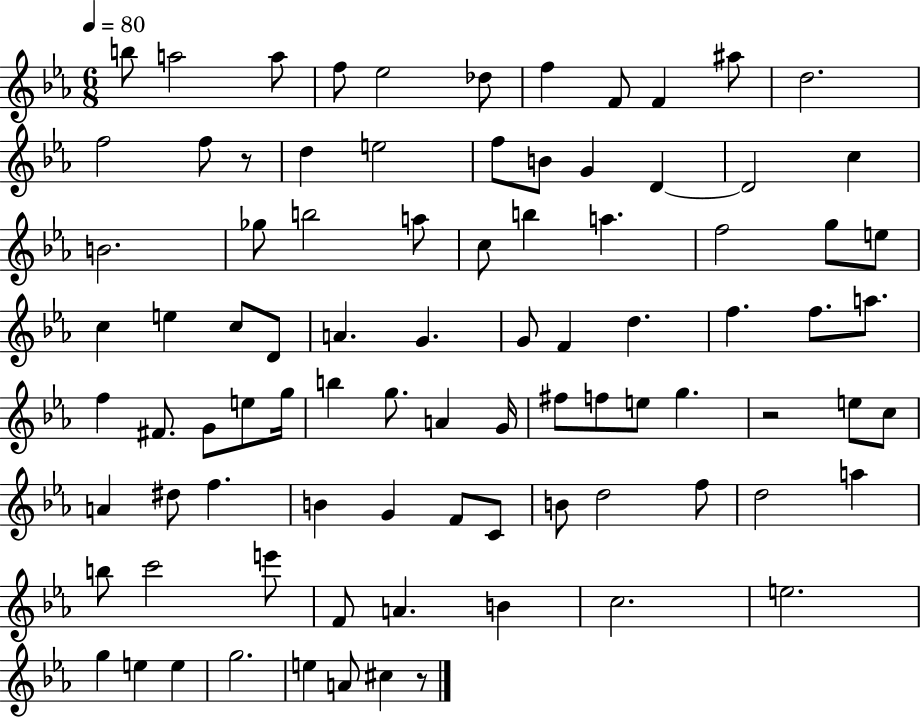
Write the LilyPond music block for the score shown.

{
  \clef treble
  \numericTimeSignature
  \time 6/8
  \key ees \major
  \tempo 4 = 80
  b''8 a''2 a''8 | f''8 ees''2 des''8 | f''4 f'8 f'4 ais''8 | d''2. | \break f''2 f''8 r8 | d''4 e''2 | f''8 b'8 g'4 d'4~ | d'2 c''4 | \break b'2. | ges''8 b''2 a''8 | c''8 b''4 a''4. | f''2 g''8 e''8 | \break c''4 e''4 c''8 d'8 | a'4. g'4. | g'8 f'4 d''4. | f''4. f''8. a''8. | \break f''4 fis'8. g'8 e''8 g''16 | b''4 g''8. a'4 g'16 | fis''8 f''8 e''8 g''4. | r2 e''8 c''8 | \break a'4 dis''8 f''4. | b'4 g'4 f'8 c'8 | b'8 d''2 f''8 | d''2 a''4 | \break b''8 c'''2 e'''8 | f'8 a'4. b'4 | c''2. | e''2. | \break g''4 e''4 e''4 | g''2. | e''4 a'8 cis''4 r8 | \bar "|."
}